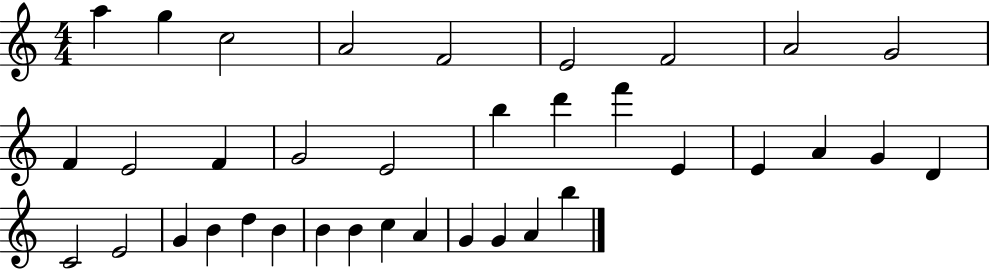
{
  \clef treble
  \numericTimeSignature
  \time 4/4
  \key c \major
  a''4 g''4 c''2 | a'2 f'2 | e'2 f'2 | a'2 g'2 | \break f'4 e'2 f'4 | g'2 e'2 | b''4 d'''4 f'''4 e'4 | e'4 a'4 g'4 d'4 | \break c'2 e'2 | g'4 b'4 d''4 b'4 | b'4 b'4 c''4 a'4 | g'4 g'4 a'4 b''4 | \break \bar "|."
}